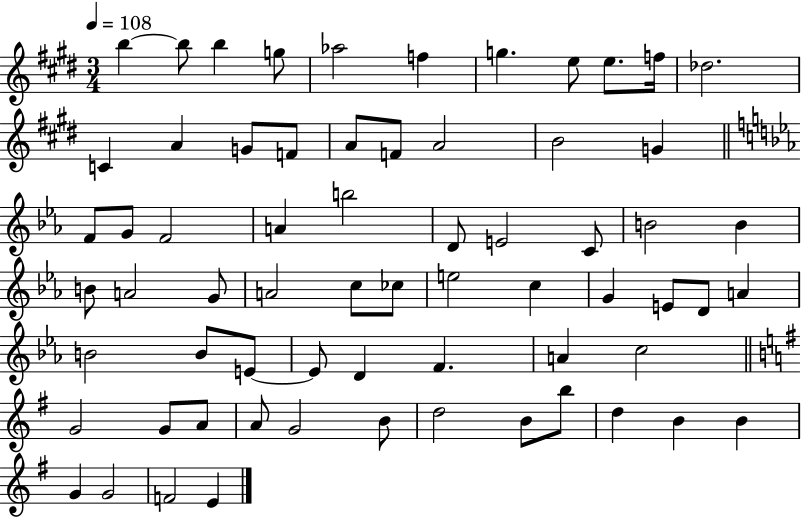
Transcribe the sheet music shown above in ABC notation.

X:1
T:
M:3/4
L:1/8
Q:1/4=108
K:E
b2- b b2 =g | _a4 =f2 | =g3 e e3/2 =f/2 | _d6 |
=C2 A2 =G =F | A =F A4 | B4 =G2 ||
K:Eb
F G F4 | =A2 =b4 | D =E4 C | =B4 =B2 |
=B =A4 G | =A4 c _c | =e4 c2 | G2 =E D =A2 |
=B4 =B =E- | =E D2 F3 | =A2 c4 ||
K:G
G4 G A | A G4 B | d4 B b | d2 B2 B2 |
G2 G4 | =F4 E2 |]